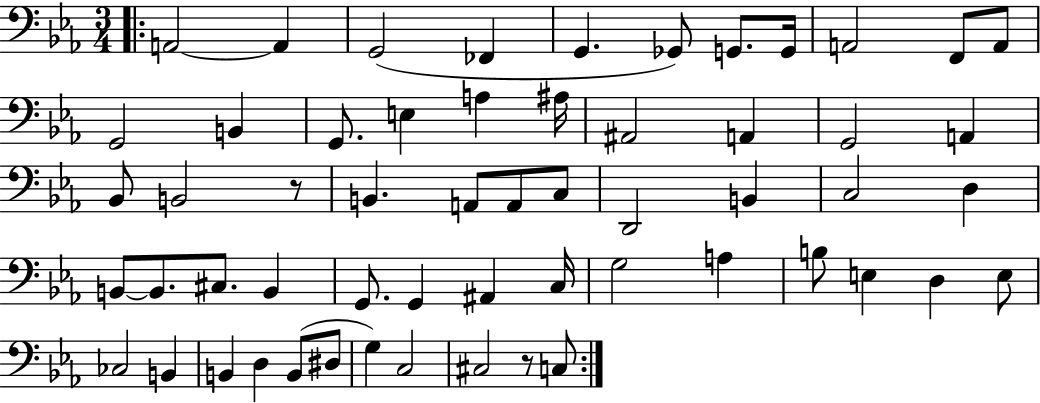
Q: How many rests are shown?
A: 2